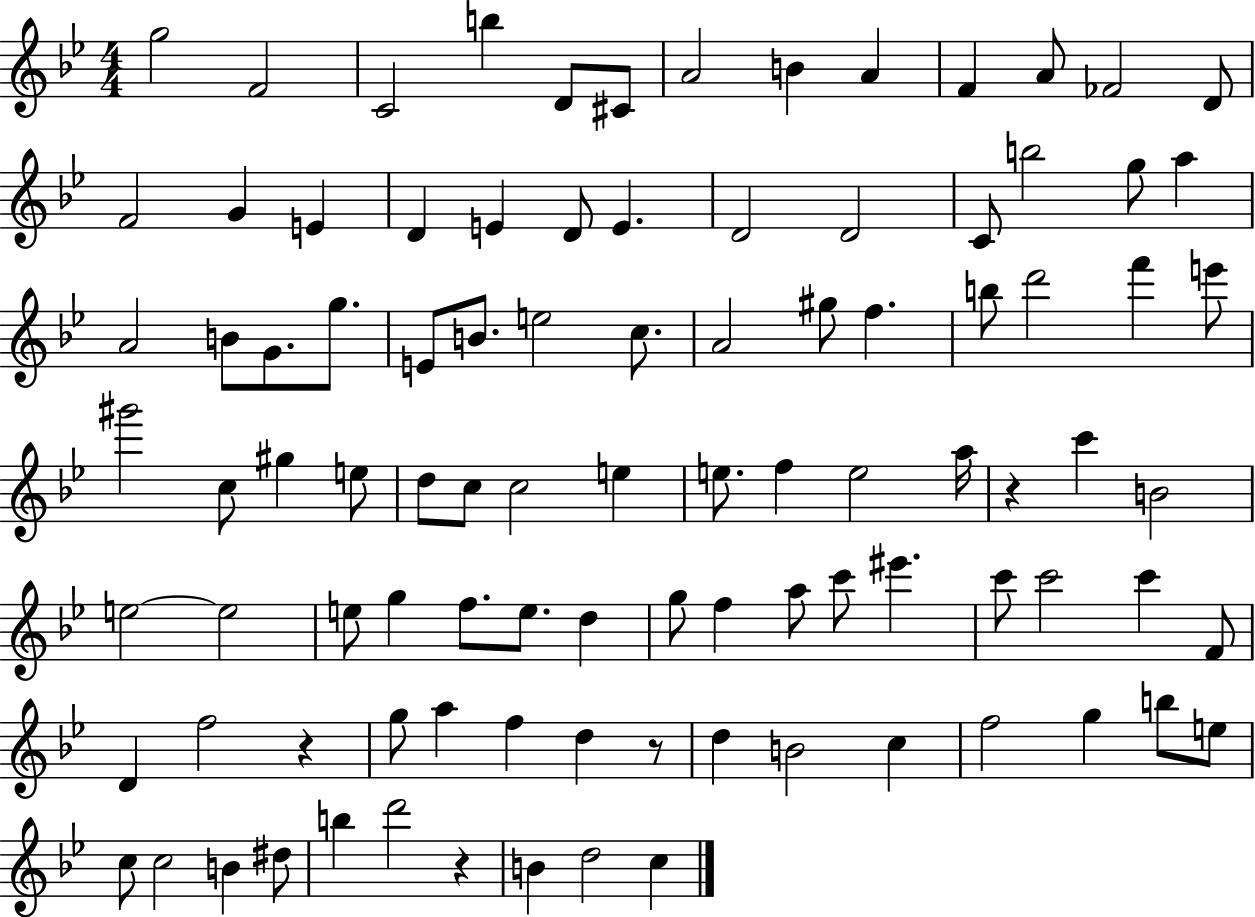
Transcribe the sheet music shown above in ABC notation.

X:1
T:
M:4/4
L:1/8
K:Bb
g4 F4 | C4 =b2 D ^C | A4 =B2 A2 | F2 A _F4 D |
F4 G2 =E2 | D2 =E2 D =E3 | D4 D4 | C =b4 g a2 |
A4 =B G3/2 g3/2 | =E =B3/2 =e4 c3/2 | A4 ^g f3 | =b d'4 f'2 =e' |
^g'4 c ^g2 =e | d c c4 =e2 | =e3/2 f2 =e4 a/2 | z2 c'2 =B4 |
=e4- =e4 | =e g2 f3/2 =e3/2 d2 | g f2 a c' ^e'3 | c' c'4 c'2 F |
D2 f4 z2 | g a2 f2 d2 z | d2 =B4 c2 | f4 g2 =b =e |
c c4 =B2 ^d | =b2 d'4 z2 | =B2 d4 c2 |]